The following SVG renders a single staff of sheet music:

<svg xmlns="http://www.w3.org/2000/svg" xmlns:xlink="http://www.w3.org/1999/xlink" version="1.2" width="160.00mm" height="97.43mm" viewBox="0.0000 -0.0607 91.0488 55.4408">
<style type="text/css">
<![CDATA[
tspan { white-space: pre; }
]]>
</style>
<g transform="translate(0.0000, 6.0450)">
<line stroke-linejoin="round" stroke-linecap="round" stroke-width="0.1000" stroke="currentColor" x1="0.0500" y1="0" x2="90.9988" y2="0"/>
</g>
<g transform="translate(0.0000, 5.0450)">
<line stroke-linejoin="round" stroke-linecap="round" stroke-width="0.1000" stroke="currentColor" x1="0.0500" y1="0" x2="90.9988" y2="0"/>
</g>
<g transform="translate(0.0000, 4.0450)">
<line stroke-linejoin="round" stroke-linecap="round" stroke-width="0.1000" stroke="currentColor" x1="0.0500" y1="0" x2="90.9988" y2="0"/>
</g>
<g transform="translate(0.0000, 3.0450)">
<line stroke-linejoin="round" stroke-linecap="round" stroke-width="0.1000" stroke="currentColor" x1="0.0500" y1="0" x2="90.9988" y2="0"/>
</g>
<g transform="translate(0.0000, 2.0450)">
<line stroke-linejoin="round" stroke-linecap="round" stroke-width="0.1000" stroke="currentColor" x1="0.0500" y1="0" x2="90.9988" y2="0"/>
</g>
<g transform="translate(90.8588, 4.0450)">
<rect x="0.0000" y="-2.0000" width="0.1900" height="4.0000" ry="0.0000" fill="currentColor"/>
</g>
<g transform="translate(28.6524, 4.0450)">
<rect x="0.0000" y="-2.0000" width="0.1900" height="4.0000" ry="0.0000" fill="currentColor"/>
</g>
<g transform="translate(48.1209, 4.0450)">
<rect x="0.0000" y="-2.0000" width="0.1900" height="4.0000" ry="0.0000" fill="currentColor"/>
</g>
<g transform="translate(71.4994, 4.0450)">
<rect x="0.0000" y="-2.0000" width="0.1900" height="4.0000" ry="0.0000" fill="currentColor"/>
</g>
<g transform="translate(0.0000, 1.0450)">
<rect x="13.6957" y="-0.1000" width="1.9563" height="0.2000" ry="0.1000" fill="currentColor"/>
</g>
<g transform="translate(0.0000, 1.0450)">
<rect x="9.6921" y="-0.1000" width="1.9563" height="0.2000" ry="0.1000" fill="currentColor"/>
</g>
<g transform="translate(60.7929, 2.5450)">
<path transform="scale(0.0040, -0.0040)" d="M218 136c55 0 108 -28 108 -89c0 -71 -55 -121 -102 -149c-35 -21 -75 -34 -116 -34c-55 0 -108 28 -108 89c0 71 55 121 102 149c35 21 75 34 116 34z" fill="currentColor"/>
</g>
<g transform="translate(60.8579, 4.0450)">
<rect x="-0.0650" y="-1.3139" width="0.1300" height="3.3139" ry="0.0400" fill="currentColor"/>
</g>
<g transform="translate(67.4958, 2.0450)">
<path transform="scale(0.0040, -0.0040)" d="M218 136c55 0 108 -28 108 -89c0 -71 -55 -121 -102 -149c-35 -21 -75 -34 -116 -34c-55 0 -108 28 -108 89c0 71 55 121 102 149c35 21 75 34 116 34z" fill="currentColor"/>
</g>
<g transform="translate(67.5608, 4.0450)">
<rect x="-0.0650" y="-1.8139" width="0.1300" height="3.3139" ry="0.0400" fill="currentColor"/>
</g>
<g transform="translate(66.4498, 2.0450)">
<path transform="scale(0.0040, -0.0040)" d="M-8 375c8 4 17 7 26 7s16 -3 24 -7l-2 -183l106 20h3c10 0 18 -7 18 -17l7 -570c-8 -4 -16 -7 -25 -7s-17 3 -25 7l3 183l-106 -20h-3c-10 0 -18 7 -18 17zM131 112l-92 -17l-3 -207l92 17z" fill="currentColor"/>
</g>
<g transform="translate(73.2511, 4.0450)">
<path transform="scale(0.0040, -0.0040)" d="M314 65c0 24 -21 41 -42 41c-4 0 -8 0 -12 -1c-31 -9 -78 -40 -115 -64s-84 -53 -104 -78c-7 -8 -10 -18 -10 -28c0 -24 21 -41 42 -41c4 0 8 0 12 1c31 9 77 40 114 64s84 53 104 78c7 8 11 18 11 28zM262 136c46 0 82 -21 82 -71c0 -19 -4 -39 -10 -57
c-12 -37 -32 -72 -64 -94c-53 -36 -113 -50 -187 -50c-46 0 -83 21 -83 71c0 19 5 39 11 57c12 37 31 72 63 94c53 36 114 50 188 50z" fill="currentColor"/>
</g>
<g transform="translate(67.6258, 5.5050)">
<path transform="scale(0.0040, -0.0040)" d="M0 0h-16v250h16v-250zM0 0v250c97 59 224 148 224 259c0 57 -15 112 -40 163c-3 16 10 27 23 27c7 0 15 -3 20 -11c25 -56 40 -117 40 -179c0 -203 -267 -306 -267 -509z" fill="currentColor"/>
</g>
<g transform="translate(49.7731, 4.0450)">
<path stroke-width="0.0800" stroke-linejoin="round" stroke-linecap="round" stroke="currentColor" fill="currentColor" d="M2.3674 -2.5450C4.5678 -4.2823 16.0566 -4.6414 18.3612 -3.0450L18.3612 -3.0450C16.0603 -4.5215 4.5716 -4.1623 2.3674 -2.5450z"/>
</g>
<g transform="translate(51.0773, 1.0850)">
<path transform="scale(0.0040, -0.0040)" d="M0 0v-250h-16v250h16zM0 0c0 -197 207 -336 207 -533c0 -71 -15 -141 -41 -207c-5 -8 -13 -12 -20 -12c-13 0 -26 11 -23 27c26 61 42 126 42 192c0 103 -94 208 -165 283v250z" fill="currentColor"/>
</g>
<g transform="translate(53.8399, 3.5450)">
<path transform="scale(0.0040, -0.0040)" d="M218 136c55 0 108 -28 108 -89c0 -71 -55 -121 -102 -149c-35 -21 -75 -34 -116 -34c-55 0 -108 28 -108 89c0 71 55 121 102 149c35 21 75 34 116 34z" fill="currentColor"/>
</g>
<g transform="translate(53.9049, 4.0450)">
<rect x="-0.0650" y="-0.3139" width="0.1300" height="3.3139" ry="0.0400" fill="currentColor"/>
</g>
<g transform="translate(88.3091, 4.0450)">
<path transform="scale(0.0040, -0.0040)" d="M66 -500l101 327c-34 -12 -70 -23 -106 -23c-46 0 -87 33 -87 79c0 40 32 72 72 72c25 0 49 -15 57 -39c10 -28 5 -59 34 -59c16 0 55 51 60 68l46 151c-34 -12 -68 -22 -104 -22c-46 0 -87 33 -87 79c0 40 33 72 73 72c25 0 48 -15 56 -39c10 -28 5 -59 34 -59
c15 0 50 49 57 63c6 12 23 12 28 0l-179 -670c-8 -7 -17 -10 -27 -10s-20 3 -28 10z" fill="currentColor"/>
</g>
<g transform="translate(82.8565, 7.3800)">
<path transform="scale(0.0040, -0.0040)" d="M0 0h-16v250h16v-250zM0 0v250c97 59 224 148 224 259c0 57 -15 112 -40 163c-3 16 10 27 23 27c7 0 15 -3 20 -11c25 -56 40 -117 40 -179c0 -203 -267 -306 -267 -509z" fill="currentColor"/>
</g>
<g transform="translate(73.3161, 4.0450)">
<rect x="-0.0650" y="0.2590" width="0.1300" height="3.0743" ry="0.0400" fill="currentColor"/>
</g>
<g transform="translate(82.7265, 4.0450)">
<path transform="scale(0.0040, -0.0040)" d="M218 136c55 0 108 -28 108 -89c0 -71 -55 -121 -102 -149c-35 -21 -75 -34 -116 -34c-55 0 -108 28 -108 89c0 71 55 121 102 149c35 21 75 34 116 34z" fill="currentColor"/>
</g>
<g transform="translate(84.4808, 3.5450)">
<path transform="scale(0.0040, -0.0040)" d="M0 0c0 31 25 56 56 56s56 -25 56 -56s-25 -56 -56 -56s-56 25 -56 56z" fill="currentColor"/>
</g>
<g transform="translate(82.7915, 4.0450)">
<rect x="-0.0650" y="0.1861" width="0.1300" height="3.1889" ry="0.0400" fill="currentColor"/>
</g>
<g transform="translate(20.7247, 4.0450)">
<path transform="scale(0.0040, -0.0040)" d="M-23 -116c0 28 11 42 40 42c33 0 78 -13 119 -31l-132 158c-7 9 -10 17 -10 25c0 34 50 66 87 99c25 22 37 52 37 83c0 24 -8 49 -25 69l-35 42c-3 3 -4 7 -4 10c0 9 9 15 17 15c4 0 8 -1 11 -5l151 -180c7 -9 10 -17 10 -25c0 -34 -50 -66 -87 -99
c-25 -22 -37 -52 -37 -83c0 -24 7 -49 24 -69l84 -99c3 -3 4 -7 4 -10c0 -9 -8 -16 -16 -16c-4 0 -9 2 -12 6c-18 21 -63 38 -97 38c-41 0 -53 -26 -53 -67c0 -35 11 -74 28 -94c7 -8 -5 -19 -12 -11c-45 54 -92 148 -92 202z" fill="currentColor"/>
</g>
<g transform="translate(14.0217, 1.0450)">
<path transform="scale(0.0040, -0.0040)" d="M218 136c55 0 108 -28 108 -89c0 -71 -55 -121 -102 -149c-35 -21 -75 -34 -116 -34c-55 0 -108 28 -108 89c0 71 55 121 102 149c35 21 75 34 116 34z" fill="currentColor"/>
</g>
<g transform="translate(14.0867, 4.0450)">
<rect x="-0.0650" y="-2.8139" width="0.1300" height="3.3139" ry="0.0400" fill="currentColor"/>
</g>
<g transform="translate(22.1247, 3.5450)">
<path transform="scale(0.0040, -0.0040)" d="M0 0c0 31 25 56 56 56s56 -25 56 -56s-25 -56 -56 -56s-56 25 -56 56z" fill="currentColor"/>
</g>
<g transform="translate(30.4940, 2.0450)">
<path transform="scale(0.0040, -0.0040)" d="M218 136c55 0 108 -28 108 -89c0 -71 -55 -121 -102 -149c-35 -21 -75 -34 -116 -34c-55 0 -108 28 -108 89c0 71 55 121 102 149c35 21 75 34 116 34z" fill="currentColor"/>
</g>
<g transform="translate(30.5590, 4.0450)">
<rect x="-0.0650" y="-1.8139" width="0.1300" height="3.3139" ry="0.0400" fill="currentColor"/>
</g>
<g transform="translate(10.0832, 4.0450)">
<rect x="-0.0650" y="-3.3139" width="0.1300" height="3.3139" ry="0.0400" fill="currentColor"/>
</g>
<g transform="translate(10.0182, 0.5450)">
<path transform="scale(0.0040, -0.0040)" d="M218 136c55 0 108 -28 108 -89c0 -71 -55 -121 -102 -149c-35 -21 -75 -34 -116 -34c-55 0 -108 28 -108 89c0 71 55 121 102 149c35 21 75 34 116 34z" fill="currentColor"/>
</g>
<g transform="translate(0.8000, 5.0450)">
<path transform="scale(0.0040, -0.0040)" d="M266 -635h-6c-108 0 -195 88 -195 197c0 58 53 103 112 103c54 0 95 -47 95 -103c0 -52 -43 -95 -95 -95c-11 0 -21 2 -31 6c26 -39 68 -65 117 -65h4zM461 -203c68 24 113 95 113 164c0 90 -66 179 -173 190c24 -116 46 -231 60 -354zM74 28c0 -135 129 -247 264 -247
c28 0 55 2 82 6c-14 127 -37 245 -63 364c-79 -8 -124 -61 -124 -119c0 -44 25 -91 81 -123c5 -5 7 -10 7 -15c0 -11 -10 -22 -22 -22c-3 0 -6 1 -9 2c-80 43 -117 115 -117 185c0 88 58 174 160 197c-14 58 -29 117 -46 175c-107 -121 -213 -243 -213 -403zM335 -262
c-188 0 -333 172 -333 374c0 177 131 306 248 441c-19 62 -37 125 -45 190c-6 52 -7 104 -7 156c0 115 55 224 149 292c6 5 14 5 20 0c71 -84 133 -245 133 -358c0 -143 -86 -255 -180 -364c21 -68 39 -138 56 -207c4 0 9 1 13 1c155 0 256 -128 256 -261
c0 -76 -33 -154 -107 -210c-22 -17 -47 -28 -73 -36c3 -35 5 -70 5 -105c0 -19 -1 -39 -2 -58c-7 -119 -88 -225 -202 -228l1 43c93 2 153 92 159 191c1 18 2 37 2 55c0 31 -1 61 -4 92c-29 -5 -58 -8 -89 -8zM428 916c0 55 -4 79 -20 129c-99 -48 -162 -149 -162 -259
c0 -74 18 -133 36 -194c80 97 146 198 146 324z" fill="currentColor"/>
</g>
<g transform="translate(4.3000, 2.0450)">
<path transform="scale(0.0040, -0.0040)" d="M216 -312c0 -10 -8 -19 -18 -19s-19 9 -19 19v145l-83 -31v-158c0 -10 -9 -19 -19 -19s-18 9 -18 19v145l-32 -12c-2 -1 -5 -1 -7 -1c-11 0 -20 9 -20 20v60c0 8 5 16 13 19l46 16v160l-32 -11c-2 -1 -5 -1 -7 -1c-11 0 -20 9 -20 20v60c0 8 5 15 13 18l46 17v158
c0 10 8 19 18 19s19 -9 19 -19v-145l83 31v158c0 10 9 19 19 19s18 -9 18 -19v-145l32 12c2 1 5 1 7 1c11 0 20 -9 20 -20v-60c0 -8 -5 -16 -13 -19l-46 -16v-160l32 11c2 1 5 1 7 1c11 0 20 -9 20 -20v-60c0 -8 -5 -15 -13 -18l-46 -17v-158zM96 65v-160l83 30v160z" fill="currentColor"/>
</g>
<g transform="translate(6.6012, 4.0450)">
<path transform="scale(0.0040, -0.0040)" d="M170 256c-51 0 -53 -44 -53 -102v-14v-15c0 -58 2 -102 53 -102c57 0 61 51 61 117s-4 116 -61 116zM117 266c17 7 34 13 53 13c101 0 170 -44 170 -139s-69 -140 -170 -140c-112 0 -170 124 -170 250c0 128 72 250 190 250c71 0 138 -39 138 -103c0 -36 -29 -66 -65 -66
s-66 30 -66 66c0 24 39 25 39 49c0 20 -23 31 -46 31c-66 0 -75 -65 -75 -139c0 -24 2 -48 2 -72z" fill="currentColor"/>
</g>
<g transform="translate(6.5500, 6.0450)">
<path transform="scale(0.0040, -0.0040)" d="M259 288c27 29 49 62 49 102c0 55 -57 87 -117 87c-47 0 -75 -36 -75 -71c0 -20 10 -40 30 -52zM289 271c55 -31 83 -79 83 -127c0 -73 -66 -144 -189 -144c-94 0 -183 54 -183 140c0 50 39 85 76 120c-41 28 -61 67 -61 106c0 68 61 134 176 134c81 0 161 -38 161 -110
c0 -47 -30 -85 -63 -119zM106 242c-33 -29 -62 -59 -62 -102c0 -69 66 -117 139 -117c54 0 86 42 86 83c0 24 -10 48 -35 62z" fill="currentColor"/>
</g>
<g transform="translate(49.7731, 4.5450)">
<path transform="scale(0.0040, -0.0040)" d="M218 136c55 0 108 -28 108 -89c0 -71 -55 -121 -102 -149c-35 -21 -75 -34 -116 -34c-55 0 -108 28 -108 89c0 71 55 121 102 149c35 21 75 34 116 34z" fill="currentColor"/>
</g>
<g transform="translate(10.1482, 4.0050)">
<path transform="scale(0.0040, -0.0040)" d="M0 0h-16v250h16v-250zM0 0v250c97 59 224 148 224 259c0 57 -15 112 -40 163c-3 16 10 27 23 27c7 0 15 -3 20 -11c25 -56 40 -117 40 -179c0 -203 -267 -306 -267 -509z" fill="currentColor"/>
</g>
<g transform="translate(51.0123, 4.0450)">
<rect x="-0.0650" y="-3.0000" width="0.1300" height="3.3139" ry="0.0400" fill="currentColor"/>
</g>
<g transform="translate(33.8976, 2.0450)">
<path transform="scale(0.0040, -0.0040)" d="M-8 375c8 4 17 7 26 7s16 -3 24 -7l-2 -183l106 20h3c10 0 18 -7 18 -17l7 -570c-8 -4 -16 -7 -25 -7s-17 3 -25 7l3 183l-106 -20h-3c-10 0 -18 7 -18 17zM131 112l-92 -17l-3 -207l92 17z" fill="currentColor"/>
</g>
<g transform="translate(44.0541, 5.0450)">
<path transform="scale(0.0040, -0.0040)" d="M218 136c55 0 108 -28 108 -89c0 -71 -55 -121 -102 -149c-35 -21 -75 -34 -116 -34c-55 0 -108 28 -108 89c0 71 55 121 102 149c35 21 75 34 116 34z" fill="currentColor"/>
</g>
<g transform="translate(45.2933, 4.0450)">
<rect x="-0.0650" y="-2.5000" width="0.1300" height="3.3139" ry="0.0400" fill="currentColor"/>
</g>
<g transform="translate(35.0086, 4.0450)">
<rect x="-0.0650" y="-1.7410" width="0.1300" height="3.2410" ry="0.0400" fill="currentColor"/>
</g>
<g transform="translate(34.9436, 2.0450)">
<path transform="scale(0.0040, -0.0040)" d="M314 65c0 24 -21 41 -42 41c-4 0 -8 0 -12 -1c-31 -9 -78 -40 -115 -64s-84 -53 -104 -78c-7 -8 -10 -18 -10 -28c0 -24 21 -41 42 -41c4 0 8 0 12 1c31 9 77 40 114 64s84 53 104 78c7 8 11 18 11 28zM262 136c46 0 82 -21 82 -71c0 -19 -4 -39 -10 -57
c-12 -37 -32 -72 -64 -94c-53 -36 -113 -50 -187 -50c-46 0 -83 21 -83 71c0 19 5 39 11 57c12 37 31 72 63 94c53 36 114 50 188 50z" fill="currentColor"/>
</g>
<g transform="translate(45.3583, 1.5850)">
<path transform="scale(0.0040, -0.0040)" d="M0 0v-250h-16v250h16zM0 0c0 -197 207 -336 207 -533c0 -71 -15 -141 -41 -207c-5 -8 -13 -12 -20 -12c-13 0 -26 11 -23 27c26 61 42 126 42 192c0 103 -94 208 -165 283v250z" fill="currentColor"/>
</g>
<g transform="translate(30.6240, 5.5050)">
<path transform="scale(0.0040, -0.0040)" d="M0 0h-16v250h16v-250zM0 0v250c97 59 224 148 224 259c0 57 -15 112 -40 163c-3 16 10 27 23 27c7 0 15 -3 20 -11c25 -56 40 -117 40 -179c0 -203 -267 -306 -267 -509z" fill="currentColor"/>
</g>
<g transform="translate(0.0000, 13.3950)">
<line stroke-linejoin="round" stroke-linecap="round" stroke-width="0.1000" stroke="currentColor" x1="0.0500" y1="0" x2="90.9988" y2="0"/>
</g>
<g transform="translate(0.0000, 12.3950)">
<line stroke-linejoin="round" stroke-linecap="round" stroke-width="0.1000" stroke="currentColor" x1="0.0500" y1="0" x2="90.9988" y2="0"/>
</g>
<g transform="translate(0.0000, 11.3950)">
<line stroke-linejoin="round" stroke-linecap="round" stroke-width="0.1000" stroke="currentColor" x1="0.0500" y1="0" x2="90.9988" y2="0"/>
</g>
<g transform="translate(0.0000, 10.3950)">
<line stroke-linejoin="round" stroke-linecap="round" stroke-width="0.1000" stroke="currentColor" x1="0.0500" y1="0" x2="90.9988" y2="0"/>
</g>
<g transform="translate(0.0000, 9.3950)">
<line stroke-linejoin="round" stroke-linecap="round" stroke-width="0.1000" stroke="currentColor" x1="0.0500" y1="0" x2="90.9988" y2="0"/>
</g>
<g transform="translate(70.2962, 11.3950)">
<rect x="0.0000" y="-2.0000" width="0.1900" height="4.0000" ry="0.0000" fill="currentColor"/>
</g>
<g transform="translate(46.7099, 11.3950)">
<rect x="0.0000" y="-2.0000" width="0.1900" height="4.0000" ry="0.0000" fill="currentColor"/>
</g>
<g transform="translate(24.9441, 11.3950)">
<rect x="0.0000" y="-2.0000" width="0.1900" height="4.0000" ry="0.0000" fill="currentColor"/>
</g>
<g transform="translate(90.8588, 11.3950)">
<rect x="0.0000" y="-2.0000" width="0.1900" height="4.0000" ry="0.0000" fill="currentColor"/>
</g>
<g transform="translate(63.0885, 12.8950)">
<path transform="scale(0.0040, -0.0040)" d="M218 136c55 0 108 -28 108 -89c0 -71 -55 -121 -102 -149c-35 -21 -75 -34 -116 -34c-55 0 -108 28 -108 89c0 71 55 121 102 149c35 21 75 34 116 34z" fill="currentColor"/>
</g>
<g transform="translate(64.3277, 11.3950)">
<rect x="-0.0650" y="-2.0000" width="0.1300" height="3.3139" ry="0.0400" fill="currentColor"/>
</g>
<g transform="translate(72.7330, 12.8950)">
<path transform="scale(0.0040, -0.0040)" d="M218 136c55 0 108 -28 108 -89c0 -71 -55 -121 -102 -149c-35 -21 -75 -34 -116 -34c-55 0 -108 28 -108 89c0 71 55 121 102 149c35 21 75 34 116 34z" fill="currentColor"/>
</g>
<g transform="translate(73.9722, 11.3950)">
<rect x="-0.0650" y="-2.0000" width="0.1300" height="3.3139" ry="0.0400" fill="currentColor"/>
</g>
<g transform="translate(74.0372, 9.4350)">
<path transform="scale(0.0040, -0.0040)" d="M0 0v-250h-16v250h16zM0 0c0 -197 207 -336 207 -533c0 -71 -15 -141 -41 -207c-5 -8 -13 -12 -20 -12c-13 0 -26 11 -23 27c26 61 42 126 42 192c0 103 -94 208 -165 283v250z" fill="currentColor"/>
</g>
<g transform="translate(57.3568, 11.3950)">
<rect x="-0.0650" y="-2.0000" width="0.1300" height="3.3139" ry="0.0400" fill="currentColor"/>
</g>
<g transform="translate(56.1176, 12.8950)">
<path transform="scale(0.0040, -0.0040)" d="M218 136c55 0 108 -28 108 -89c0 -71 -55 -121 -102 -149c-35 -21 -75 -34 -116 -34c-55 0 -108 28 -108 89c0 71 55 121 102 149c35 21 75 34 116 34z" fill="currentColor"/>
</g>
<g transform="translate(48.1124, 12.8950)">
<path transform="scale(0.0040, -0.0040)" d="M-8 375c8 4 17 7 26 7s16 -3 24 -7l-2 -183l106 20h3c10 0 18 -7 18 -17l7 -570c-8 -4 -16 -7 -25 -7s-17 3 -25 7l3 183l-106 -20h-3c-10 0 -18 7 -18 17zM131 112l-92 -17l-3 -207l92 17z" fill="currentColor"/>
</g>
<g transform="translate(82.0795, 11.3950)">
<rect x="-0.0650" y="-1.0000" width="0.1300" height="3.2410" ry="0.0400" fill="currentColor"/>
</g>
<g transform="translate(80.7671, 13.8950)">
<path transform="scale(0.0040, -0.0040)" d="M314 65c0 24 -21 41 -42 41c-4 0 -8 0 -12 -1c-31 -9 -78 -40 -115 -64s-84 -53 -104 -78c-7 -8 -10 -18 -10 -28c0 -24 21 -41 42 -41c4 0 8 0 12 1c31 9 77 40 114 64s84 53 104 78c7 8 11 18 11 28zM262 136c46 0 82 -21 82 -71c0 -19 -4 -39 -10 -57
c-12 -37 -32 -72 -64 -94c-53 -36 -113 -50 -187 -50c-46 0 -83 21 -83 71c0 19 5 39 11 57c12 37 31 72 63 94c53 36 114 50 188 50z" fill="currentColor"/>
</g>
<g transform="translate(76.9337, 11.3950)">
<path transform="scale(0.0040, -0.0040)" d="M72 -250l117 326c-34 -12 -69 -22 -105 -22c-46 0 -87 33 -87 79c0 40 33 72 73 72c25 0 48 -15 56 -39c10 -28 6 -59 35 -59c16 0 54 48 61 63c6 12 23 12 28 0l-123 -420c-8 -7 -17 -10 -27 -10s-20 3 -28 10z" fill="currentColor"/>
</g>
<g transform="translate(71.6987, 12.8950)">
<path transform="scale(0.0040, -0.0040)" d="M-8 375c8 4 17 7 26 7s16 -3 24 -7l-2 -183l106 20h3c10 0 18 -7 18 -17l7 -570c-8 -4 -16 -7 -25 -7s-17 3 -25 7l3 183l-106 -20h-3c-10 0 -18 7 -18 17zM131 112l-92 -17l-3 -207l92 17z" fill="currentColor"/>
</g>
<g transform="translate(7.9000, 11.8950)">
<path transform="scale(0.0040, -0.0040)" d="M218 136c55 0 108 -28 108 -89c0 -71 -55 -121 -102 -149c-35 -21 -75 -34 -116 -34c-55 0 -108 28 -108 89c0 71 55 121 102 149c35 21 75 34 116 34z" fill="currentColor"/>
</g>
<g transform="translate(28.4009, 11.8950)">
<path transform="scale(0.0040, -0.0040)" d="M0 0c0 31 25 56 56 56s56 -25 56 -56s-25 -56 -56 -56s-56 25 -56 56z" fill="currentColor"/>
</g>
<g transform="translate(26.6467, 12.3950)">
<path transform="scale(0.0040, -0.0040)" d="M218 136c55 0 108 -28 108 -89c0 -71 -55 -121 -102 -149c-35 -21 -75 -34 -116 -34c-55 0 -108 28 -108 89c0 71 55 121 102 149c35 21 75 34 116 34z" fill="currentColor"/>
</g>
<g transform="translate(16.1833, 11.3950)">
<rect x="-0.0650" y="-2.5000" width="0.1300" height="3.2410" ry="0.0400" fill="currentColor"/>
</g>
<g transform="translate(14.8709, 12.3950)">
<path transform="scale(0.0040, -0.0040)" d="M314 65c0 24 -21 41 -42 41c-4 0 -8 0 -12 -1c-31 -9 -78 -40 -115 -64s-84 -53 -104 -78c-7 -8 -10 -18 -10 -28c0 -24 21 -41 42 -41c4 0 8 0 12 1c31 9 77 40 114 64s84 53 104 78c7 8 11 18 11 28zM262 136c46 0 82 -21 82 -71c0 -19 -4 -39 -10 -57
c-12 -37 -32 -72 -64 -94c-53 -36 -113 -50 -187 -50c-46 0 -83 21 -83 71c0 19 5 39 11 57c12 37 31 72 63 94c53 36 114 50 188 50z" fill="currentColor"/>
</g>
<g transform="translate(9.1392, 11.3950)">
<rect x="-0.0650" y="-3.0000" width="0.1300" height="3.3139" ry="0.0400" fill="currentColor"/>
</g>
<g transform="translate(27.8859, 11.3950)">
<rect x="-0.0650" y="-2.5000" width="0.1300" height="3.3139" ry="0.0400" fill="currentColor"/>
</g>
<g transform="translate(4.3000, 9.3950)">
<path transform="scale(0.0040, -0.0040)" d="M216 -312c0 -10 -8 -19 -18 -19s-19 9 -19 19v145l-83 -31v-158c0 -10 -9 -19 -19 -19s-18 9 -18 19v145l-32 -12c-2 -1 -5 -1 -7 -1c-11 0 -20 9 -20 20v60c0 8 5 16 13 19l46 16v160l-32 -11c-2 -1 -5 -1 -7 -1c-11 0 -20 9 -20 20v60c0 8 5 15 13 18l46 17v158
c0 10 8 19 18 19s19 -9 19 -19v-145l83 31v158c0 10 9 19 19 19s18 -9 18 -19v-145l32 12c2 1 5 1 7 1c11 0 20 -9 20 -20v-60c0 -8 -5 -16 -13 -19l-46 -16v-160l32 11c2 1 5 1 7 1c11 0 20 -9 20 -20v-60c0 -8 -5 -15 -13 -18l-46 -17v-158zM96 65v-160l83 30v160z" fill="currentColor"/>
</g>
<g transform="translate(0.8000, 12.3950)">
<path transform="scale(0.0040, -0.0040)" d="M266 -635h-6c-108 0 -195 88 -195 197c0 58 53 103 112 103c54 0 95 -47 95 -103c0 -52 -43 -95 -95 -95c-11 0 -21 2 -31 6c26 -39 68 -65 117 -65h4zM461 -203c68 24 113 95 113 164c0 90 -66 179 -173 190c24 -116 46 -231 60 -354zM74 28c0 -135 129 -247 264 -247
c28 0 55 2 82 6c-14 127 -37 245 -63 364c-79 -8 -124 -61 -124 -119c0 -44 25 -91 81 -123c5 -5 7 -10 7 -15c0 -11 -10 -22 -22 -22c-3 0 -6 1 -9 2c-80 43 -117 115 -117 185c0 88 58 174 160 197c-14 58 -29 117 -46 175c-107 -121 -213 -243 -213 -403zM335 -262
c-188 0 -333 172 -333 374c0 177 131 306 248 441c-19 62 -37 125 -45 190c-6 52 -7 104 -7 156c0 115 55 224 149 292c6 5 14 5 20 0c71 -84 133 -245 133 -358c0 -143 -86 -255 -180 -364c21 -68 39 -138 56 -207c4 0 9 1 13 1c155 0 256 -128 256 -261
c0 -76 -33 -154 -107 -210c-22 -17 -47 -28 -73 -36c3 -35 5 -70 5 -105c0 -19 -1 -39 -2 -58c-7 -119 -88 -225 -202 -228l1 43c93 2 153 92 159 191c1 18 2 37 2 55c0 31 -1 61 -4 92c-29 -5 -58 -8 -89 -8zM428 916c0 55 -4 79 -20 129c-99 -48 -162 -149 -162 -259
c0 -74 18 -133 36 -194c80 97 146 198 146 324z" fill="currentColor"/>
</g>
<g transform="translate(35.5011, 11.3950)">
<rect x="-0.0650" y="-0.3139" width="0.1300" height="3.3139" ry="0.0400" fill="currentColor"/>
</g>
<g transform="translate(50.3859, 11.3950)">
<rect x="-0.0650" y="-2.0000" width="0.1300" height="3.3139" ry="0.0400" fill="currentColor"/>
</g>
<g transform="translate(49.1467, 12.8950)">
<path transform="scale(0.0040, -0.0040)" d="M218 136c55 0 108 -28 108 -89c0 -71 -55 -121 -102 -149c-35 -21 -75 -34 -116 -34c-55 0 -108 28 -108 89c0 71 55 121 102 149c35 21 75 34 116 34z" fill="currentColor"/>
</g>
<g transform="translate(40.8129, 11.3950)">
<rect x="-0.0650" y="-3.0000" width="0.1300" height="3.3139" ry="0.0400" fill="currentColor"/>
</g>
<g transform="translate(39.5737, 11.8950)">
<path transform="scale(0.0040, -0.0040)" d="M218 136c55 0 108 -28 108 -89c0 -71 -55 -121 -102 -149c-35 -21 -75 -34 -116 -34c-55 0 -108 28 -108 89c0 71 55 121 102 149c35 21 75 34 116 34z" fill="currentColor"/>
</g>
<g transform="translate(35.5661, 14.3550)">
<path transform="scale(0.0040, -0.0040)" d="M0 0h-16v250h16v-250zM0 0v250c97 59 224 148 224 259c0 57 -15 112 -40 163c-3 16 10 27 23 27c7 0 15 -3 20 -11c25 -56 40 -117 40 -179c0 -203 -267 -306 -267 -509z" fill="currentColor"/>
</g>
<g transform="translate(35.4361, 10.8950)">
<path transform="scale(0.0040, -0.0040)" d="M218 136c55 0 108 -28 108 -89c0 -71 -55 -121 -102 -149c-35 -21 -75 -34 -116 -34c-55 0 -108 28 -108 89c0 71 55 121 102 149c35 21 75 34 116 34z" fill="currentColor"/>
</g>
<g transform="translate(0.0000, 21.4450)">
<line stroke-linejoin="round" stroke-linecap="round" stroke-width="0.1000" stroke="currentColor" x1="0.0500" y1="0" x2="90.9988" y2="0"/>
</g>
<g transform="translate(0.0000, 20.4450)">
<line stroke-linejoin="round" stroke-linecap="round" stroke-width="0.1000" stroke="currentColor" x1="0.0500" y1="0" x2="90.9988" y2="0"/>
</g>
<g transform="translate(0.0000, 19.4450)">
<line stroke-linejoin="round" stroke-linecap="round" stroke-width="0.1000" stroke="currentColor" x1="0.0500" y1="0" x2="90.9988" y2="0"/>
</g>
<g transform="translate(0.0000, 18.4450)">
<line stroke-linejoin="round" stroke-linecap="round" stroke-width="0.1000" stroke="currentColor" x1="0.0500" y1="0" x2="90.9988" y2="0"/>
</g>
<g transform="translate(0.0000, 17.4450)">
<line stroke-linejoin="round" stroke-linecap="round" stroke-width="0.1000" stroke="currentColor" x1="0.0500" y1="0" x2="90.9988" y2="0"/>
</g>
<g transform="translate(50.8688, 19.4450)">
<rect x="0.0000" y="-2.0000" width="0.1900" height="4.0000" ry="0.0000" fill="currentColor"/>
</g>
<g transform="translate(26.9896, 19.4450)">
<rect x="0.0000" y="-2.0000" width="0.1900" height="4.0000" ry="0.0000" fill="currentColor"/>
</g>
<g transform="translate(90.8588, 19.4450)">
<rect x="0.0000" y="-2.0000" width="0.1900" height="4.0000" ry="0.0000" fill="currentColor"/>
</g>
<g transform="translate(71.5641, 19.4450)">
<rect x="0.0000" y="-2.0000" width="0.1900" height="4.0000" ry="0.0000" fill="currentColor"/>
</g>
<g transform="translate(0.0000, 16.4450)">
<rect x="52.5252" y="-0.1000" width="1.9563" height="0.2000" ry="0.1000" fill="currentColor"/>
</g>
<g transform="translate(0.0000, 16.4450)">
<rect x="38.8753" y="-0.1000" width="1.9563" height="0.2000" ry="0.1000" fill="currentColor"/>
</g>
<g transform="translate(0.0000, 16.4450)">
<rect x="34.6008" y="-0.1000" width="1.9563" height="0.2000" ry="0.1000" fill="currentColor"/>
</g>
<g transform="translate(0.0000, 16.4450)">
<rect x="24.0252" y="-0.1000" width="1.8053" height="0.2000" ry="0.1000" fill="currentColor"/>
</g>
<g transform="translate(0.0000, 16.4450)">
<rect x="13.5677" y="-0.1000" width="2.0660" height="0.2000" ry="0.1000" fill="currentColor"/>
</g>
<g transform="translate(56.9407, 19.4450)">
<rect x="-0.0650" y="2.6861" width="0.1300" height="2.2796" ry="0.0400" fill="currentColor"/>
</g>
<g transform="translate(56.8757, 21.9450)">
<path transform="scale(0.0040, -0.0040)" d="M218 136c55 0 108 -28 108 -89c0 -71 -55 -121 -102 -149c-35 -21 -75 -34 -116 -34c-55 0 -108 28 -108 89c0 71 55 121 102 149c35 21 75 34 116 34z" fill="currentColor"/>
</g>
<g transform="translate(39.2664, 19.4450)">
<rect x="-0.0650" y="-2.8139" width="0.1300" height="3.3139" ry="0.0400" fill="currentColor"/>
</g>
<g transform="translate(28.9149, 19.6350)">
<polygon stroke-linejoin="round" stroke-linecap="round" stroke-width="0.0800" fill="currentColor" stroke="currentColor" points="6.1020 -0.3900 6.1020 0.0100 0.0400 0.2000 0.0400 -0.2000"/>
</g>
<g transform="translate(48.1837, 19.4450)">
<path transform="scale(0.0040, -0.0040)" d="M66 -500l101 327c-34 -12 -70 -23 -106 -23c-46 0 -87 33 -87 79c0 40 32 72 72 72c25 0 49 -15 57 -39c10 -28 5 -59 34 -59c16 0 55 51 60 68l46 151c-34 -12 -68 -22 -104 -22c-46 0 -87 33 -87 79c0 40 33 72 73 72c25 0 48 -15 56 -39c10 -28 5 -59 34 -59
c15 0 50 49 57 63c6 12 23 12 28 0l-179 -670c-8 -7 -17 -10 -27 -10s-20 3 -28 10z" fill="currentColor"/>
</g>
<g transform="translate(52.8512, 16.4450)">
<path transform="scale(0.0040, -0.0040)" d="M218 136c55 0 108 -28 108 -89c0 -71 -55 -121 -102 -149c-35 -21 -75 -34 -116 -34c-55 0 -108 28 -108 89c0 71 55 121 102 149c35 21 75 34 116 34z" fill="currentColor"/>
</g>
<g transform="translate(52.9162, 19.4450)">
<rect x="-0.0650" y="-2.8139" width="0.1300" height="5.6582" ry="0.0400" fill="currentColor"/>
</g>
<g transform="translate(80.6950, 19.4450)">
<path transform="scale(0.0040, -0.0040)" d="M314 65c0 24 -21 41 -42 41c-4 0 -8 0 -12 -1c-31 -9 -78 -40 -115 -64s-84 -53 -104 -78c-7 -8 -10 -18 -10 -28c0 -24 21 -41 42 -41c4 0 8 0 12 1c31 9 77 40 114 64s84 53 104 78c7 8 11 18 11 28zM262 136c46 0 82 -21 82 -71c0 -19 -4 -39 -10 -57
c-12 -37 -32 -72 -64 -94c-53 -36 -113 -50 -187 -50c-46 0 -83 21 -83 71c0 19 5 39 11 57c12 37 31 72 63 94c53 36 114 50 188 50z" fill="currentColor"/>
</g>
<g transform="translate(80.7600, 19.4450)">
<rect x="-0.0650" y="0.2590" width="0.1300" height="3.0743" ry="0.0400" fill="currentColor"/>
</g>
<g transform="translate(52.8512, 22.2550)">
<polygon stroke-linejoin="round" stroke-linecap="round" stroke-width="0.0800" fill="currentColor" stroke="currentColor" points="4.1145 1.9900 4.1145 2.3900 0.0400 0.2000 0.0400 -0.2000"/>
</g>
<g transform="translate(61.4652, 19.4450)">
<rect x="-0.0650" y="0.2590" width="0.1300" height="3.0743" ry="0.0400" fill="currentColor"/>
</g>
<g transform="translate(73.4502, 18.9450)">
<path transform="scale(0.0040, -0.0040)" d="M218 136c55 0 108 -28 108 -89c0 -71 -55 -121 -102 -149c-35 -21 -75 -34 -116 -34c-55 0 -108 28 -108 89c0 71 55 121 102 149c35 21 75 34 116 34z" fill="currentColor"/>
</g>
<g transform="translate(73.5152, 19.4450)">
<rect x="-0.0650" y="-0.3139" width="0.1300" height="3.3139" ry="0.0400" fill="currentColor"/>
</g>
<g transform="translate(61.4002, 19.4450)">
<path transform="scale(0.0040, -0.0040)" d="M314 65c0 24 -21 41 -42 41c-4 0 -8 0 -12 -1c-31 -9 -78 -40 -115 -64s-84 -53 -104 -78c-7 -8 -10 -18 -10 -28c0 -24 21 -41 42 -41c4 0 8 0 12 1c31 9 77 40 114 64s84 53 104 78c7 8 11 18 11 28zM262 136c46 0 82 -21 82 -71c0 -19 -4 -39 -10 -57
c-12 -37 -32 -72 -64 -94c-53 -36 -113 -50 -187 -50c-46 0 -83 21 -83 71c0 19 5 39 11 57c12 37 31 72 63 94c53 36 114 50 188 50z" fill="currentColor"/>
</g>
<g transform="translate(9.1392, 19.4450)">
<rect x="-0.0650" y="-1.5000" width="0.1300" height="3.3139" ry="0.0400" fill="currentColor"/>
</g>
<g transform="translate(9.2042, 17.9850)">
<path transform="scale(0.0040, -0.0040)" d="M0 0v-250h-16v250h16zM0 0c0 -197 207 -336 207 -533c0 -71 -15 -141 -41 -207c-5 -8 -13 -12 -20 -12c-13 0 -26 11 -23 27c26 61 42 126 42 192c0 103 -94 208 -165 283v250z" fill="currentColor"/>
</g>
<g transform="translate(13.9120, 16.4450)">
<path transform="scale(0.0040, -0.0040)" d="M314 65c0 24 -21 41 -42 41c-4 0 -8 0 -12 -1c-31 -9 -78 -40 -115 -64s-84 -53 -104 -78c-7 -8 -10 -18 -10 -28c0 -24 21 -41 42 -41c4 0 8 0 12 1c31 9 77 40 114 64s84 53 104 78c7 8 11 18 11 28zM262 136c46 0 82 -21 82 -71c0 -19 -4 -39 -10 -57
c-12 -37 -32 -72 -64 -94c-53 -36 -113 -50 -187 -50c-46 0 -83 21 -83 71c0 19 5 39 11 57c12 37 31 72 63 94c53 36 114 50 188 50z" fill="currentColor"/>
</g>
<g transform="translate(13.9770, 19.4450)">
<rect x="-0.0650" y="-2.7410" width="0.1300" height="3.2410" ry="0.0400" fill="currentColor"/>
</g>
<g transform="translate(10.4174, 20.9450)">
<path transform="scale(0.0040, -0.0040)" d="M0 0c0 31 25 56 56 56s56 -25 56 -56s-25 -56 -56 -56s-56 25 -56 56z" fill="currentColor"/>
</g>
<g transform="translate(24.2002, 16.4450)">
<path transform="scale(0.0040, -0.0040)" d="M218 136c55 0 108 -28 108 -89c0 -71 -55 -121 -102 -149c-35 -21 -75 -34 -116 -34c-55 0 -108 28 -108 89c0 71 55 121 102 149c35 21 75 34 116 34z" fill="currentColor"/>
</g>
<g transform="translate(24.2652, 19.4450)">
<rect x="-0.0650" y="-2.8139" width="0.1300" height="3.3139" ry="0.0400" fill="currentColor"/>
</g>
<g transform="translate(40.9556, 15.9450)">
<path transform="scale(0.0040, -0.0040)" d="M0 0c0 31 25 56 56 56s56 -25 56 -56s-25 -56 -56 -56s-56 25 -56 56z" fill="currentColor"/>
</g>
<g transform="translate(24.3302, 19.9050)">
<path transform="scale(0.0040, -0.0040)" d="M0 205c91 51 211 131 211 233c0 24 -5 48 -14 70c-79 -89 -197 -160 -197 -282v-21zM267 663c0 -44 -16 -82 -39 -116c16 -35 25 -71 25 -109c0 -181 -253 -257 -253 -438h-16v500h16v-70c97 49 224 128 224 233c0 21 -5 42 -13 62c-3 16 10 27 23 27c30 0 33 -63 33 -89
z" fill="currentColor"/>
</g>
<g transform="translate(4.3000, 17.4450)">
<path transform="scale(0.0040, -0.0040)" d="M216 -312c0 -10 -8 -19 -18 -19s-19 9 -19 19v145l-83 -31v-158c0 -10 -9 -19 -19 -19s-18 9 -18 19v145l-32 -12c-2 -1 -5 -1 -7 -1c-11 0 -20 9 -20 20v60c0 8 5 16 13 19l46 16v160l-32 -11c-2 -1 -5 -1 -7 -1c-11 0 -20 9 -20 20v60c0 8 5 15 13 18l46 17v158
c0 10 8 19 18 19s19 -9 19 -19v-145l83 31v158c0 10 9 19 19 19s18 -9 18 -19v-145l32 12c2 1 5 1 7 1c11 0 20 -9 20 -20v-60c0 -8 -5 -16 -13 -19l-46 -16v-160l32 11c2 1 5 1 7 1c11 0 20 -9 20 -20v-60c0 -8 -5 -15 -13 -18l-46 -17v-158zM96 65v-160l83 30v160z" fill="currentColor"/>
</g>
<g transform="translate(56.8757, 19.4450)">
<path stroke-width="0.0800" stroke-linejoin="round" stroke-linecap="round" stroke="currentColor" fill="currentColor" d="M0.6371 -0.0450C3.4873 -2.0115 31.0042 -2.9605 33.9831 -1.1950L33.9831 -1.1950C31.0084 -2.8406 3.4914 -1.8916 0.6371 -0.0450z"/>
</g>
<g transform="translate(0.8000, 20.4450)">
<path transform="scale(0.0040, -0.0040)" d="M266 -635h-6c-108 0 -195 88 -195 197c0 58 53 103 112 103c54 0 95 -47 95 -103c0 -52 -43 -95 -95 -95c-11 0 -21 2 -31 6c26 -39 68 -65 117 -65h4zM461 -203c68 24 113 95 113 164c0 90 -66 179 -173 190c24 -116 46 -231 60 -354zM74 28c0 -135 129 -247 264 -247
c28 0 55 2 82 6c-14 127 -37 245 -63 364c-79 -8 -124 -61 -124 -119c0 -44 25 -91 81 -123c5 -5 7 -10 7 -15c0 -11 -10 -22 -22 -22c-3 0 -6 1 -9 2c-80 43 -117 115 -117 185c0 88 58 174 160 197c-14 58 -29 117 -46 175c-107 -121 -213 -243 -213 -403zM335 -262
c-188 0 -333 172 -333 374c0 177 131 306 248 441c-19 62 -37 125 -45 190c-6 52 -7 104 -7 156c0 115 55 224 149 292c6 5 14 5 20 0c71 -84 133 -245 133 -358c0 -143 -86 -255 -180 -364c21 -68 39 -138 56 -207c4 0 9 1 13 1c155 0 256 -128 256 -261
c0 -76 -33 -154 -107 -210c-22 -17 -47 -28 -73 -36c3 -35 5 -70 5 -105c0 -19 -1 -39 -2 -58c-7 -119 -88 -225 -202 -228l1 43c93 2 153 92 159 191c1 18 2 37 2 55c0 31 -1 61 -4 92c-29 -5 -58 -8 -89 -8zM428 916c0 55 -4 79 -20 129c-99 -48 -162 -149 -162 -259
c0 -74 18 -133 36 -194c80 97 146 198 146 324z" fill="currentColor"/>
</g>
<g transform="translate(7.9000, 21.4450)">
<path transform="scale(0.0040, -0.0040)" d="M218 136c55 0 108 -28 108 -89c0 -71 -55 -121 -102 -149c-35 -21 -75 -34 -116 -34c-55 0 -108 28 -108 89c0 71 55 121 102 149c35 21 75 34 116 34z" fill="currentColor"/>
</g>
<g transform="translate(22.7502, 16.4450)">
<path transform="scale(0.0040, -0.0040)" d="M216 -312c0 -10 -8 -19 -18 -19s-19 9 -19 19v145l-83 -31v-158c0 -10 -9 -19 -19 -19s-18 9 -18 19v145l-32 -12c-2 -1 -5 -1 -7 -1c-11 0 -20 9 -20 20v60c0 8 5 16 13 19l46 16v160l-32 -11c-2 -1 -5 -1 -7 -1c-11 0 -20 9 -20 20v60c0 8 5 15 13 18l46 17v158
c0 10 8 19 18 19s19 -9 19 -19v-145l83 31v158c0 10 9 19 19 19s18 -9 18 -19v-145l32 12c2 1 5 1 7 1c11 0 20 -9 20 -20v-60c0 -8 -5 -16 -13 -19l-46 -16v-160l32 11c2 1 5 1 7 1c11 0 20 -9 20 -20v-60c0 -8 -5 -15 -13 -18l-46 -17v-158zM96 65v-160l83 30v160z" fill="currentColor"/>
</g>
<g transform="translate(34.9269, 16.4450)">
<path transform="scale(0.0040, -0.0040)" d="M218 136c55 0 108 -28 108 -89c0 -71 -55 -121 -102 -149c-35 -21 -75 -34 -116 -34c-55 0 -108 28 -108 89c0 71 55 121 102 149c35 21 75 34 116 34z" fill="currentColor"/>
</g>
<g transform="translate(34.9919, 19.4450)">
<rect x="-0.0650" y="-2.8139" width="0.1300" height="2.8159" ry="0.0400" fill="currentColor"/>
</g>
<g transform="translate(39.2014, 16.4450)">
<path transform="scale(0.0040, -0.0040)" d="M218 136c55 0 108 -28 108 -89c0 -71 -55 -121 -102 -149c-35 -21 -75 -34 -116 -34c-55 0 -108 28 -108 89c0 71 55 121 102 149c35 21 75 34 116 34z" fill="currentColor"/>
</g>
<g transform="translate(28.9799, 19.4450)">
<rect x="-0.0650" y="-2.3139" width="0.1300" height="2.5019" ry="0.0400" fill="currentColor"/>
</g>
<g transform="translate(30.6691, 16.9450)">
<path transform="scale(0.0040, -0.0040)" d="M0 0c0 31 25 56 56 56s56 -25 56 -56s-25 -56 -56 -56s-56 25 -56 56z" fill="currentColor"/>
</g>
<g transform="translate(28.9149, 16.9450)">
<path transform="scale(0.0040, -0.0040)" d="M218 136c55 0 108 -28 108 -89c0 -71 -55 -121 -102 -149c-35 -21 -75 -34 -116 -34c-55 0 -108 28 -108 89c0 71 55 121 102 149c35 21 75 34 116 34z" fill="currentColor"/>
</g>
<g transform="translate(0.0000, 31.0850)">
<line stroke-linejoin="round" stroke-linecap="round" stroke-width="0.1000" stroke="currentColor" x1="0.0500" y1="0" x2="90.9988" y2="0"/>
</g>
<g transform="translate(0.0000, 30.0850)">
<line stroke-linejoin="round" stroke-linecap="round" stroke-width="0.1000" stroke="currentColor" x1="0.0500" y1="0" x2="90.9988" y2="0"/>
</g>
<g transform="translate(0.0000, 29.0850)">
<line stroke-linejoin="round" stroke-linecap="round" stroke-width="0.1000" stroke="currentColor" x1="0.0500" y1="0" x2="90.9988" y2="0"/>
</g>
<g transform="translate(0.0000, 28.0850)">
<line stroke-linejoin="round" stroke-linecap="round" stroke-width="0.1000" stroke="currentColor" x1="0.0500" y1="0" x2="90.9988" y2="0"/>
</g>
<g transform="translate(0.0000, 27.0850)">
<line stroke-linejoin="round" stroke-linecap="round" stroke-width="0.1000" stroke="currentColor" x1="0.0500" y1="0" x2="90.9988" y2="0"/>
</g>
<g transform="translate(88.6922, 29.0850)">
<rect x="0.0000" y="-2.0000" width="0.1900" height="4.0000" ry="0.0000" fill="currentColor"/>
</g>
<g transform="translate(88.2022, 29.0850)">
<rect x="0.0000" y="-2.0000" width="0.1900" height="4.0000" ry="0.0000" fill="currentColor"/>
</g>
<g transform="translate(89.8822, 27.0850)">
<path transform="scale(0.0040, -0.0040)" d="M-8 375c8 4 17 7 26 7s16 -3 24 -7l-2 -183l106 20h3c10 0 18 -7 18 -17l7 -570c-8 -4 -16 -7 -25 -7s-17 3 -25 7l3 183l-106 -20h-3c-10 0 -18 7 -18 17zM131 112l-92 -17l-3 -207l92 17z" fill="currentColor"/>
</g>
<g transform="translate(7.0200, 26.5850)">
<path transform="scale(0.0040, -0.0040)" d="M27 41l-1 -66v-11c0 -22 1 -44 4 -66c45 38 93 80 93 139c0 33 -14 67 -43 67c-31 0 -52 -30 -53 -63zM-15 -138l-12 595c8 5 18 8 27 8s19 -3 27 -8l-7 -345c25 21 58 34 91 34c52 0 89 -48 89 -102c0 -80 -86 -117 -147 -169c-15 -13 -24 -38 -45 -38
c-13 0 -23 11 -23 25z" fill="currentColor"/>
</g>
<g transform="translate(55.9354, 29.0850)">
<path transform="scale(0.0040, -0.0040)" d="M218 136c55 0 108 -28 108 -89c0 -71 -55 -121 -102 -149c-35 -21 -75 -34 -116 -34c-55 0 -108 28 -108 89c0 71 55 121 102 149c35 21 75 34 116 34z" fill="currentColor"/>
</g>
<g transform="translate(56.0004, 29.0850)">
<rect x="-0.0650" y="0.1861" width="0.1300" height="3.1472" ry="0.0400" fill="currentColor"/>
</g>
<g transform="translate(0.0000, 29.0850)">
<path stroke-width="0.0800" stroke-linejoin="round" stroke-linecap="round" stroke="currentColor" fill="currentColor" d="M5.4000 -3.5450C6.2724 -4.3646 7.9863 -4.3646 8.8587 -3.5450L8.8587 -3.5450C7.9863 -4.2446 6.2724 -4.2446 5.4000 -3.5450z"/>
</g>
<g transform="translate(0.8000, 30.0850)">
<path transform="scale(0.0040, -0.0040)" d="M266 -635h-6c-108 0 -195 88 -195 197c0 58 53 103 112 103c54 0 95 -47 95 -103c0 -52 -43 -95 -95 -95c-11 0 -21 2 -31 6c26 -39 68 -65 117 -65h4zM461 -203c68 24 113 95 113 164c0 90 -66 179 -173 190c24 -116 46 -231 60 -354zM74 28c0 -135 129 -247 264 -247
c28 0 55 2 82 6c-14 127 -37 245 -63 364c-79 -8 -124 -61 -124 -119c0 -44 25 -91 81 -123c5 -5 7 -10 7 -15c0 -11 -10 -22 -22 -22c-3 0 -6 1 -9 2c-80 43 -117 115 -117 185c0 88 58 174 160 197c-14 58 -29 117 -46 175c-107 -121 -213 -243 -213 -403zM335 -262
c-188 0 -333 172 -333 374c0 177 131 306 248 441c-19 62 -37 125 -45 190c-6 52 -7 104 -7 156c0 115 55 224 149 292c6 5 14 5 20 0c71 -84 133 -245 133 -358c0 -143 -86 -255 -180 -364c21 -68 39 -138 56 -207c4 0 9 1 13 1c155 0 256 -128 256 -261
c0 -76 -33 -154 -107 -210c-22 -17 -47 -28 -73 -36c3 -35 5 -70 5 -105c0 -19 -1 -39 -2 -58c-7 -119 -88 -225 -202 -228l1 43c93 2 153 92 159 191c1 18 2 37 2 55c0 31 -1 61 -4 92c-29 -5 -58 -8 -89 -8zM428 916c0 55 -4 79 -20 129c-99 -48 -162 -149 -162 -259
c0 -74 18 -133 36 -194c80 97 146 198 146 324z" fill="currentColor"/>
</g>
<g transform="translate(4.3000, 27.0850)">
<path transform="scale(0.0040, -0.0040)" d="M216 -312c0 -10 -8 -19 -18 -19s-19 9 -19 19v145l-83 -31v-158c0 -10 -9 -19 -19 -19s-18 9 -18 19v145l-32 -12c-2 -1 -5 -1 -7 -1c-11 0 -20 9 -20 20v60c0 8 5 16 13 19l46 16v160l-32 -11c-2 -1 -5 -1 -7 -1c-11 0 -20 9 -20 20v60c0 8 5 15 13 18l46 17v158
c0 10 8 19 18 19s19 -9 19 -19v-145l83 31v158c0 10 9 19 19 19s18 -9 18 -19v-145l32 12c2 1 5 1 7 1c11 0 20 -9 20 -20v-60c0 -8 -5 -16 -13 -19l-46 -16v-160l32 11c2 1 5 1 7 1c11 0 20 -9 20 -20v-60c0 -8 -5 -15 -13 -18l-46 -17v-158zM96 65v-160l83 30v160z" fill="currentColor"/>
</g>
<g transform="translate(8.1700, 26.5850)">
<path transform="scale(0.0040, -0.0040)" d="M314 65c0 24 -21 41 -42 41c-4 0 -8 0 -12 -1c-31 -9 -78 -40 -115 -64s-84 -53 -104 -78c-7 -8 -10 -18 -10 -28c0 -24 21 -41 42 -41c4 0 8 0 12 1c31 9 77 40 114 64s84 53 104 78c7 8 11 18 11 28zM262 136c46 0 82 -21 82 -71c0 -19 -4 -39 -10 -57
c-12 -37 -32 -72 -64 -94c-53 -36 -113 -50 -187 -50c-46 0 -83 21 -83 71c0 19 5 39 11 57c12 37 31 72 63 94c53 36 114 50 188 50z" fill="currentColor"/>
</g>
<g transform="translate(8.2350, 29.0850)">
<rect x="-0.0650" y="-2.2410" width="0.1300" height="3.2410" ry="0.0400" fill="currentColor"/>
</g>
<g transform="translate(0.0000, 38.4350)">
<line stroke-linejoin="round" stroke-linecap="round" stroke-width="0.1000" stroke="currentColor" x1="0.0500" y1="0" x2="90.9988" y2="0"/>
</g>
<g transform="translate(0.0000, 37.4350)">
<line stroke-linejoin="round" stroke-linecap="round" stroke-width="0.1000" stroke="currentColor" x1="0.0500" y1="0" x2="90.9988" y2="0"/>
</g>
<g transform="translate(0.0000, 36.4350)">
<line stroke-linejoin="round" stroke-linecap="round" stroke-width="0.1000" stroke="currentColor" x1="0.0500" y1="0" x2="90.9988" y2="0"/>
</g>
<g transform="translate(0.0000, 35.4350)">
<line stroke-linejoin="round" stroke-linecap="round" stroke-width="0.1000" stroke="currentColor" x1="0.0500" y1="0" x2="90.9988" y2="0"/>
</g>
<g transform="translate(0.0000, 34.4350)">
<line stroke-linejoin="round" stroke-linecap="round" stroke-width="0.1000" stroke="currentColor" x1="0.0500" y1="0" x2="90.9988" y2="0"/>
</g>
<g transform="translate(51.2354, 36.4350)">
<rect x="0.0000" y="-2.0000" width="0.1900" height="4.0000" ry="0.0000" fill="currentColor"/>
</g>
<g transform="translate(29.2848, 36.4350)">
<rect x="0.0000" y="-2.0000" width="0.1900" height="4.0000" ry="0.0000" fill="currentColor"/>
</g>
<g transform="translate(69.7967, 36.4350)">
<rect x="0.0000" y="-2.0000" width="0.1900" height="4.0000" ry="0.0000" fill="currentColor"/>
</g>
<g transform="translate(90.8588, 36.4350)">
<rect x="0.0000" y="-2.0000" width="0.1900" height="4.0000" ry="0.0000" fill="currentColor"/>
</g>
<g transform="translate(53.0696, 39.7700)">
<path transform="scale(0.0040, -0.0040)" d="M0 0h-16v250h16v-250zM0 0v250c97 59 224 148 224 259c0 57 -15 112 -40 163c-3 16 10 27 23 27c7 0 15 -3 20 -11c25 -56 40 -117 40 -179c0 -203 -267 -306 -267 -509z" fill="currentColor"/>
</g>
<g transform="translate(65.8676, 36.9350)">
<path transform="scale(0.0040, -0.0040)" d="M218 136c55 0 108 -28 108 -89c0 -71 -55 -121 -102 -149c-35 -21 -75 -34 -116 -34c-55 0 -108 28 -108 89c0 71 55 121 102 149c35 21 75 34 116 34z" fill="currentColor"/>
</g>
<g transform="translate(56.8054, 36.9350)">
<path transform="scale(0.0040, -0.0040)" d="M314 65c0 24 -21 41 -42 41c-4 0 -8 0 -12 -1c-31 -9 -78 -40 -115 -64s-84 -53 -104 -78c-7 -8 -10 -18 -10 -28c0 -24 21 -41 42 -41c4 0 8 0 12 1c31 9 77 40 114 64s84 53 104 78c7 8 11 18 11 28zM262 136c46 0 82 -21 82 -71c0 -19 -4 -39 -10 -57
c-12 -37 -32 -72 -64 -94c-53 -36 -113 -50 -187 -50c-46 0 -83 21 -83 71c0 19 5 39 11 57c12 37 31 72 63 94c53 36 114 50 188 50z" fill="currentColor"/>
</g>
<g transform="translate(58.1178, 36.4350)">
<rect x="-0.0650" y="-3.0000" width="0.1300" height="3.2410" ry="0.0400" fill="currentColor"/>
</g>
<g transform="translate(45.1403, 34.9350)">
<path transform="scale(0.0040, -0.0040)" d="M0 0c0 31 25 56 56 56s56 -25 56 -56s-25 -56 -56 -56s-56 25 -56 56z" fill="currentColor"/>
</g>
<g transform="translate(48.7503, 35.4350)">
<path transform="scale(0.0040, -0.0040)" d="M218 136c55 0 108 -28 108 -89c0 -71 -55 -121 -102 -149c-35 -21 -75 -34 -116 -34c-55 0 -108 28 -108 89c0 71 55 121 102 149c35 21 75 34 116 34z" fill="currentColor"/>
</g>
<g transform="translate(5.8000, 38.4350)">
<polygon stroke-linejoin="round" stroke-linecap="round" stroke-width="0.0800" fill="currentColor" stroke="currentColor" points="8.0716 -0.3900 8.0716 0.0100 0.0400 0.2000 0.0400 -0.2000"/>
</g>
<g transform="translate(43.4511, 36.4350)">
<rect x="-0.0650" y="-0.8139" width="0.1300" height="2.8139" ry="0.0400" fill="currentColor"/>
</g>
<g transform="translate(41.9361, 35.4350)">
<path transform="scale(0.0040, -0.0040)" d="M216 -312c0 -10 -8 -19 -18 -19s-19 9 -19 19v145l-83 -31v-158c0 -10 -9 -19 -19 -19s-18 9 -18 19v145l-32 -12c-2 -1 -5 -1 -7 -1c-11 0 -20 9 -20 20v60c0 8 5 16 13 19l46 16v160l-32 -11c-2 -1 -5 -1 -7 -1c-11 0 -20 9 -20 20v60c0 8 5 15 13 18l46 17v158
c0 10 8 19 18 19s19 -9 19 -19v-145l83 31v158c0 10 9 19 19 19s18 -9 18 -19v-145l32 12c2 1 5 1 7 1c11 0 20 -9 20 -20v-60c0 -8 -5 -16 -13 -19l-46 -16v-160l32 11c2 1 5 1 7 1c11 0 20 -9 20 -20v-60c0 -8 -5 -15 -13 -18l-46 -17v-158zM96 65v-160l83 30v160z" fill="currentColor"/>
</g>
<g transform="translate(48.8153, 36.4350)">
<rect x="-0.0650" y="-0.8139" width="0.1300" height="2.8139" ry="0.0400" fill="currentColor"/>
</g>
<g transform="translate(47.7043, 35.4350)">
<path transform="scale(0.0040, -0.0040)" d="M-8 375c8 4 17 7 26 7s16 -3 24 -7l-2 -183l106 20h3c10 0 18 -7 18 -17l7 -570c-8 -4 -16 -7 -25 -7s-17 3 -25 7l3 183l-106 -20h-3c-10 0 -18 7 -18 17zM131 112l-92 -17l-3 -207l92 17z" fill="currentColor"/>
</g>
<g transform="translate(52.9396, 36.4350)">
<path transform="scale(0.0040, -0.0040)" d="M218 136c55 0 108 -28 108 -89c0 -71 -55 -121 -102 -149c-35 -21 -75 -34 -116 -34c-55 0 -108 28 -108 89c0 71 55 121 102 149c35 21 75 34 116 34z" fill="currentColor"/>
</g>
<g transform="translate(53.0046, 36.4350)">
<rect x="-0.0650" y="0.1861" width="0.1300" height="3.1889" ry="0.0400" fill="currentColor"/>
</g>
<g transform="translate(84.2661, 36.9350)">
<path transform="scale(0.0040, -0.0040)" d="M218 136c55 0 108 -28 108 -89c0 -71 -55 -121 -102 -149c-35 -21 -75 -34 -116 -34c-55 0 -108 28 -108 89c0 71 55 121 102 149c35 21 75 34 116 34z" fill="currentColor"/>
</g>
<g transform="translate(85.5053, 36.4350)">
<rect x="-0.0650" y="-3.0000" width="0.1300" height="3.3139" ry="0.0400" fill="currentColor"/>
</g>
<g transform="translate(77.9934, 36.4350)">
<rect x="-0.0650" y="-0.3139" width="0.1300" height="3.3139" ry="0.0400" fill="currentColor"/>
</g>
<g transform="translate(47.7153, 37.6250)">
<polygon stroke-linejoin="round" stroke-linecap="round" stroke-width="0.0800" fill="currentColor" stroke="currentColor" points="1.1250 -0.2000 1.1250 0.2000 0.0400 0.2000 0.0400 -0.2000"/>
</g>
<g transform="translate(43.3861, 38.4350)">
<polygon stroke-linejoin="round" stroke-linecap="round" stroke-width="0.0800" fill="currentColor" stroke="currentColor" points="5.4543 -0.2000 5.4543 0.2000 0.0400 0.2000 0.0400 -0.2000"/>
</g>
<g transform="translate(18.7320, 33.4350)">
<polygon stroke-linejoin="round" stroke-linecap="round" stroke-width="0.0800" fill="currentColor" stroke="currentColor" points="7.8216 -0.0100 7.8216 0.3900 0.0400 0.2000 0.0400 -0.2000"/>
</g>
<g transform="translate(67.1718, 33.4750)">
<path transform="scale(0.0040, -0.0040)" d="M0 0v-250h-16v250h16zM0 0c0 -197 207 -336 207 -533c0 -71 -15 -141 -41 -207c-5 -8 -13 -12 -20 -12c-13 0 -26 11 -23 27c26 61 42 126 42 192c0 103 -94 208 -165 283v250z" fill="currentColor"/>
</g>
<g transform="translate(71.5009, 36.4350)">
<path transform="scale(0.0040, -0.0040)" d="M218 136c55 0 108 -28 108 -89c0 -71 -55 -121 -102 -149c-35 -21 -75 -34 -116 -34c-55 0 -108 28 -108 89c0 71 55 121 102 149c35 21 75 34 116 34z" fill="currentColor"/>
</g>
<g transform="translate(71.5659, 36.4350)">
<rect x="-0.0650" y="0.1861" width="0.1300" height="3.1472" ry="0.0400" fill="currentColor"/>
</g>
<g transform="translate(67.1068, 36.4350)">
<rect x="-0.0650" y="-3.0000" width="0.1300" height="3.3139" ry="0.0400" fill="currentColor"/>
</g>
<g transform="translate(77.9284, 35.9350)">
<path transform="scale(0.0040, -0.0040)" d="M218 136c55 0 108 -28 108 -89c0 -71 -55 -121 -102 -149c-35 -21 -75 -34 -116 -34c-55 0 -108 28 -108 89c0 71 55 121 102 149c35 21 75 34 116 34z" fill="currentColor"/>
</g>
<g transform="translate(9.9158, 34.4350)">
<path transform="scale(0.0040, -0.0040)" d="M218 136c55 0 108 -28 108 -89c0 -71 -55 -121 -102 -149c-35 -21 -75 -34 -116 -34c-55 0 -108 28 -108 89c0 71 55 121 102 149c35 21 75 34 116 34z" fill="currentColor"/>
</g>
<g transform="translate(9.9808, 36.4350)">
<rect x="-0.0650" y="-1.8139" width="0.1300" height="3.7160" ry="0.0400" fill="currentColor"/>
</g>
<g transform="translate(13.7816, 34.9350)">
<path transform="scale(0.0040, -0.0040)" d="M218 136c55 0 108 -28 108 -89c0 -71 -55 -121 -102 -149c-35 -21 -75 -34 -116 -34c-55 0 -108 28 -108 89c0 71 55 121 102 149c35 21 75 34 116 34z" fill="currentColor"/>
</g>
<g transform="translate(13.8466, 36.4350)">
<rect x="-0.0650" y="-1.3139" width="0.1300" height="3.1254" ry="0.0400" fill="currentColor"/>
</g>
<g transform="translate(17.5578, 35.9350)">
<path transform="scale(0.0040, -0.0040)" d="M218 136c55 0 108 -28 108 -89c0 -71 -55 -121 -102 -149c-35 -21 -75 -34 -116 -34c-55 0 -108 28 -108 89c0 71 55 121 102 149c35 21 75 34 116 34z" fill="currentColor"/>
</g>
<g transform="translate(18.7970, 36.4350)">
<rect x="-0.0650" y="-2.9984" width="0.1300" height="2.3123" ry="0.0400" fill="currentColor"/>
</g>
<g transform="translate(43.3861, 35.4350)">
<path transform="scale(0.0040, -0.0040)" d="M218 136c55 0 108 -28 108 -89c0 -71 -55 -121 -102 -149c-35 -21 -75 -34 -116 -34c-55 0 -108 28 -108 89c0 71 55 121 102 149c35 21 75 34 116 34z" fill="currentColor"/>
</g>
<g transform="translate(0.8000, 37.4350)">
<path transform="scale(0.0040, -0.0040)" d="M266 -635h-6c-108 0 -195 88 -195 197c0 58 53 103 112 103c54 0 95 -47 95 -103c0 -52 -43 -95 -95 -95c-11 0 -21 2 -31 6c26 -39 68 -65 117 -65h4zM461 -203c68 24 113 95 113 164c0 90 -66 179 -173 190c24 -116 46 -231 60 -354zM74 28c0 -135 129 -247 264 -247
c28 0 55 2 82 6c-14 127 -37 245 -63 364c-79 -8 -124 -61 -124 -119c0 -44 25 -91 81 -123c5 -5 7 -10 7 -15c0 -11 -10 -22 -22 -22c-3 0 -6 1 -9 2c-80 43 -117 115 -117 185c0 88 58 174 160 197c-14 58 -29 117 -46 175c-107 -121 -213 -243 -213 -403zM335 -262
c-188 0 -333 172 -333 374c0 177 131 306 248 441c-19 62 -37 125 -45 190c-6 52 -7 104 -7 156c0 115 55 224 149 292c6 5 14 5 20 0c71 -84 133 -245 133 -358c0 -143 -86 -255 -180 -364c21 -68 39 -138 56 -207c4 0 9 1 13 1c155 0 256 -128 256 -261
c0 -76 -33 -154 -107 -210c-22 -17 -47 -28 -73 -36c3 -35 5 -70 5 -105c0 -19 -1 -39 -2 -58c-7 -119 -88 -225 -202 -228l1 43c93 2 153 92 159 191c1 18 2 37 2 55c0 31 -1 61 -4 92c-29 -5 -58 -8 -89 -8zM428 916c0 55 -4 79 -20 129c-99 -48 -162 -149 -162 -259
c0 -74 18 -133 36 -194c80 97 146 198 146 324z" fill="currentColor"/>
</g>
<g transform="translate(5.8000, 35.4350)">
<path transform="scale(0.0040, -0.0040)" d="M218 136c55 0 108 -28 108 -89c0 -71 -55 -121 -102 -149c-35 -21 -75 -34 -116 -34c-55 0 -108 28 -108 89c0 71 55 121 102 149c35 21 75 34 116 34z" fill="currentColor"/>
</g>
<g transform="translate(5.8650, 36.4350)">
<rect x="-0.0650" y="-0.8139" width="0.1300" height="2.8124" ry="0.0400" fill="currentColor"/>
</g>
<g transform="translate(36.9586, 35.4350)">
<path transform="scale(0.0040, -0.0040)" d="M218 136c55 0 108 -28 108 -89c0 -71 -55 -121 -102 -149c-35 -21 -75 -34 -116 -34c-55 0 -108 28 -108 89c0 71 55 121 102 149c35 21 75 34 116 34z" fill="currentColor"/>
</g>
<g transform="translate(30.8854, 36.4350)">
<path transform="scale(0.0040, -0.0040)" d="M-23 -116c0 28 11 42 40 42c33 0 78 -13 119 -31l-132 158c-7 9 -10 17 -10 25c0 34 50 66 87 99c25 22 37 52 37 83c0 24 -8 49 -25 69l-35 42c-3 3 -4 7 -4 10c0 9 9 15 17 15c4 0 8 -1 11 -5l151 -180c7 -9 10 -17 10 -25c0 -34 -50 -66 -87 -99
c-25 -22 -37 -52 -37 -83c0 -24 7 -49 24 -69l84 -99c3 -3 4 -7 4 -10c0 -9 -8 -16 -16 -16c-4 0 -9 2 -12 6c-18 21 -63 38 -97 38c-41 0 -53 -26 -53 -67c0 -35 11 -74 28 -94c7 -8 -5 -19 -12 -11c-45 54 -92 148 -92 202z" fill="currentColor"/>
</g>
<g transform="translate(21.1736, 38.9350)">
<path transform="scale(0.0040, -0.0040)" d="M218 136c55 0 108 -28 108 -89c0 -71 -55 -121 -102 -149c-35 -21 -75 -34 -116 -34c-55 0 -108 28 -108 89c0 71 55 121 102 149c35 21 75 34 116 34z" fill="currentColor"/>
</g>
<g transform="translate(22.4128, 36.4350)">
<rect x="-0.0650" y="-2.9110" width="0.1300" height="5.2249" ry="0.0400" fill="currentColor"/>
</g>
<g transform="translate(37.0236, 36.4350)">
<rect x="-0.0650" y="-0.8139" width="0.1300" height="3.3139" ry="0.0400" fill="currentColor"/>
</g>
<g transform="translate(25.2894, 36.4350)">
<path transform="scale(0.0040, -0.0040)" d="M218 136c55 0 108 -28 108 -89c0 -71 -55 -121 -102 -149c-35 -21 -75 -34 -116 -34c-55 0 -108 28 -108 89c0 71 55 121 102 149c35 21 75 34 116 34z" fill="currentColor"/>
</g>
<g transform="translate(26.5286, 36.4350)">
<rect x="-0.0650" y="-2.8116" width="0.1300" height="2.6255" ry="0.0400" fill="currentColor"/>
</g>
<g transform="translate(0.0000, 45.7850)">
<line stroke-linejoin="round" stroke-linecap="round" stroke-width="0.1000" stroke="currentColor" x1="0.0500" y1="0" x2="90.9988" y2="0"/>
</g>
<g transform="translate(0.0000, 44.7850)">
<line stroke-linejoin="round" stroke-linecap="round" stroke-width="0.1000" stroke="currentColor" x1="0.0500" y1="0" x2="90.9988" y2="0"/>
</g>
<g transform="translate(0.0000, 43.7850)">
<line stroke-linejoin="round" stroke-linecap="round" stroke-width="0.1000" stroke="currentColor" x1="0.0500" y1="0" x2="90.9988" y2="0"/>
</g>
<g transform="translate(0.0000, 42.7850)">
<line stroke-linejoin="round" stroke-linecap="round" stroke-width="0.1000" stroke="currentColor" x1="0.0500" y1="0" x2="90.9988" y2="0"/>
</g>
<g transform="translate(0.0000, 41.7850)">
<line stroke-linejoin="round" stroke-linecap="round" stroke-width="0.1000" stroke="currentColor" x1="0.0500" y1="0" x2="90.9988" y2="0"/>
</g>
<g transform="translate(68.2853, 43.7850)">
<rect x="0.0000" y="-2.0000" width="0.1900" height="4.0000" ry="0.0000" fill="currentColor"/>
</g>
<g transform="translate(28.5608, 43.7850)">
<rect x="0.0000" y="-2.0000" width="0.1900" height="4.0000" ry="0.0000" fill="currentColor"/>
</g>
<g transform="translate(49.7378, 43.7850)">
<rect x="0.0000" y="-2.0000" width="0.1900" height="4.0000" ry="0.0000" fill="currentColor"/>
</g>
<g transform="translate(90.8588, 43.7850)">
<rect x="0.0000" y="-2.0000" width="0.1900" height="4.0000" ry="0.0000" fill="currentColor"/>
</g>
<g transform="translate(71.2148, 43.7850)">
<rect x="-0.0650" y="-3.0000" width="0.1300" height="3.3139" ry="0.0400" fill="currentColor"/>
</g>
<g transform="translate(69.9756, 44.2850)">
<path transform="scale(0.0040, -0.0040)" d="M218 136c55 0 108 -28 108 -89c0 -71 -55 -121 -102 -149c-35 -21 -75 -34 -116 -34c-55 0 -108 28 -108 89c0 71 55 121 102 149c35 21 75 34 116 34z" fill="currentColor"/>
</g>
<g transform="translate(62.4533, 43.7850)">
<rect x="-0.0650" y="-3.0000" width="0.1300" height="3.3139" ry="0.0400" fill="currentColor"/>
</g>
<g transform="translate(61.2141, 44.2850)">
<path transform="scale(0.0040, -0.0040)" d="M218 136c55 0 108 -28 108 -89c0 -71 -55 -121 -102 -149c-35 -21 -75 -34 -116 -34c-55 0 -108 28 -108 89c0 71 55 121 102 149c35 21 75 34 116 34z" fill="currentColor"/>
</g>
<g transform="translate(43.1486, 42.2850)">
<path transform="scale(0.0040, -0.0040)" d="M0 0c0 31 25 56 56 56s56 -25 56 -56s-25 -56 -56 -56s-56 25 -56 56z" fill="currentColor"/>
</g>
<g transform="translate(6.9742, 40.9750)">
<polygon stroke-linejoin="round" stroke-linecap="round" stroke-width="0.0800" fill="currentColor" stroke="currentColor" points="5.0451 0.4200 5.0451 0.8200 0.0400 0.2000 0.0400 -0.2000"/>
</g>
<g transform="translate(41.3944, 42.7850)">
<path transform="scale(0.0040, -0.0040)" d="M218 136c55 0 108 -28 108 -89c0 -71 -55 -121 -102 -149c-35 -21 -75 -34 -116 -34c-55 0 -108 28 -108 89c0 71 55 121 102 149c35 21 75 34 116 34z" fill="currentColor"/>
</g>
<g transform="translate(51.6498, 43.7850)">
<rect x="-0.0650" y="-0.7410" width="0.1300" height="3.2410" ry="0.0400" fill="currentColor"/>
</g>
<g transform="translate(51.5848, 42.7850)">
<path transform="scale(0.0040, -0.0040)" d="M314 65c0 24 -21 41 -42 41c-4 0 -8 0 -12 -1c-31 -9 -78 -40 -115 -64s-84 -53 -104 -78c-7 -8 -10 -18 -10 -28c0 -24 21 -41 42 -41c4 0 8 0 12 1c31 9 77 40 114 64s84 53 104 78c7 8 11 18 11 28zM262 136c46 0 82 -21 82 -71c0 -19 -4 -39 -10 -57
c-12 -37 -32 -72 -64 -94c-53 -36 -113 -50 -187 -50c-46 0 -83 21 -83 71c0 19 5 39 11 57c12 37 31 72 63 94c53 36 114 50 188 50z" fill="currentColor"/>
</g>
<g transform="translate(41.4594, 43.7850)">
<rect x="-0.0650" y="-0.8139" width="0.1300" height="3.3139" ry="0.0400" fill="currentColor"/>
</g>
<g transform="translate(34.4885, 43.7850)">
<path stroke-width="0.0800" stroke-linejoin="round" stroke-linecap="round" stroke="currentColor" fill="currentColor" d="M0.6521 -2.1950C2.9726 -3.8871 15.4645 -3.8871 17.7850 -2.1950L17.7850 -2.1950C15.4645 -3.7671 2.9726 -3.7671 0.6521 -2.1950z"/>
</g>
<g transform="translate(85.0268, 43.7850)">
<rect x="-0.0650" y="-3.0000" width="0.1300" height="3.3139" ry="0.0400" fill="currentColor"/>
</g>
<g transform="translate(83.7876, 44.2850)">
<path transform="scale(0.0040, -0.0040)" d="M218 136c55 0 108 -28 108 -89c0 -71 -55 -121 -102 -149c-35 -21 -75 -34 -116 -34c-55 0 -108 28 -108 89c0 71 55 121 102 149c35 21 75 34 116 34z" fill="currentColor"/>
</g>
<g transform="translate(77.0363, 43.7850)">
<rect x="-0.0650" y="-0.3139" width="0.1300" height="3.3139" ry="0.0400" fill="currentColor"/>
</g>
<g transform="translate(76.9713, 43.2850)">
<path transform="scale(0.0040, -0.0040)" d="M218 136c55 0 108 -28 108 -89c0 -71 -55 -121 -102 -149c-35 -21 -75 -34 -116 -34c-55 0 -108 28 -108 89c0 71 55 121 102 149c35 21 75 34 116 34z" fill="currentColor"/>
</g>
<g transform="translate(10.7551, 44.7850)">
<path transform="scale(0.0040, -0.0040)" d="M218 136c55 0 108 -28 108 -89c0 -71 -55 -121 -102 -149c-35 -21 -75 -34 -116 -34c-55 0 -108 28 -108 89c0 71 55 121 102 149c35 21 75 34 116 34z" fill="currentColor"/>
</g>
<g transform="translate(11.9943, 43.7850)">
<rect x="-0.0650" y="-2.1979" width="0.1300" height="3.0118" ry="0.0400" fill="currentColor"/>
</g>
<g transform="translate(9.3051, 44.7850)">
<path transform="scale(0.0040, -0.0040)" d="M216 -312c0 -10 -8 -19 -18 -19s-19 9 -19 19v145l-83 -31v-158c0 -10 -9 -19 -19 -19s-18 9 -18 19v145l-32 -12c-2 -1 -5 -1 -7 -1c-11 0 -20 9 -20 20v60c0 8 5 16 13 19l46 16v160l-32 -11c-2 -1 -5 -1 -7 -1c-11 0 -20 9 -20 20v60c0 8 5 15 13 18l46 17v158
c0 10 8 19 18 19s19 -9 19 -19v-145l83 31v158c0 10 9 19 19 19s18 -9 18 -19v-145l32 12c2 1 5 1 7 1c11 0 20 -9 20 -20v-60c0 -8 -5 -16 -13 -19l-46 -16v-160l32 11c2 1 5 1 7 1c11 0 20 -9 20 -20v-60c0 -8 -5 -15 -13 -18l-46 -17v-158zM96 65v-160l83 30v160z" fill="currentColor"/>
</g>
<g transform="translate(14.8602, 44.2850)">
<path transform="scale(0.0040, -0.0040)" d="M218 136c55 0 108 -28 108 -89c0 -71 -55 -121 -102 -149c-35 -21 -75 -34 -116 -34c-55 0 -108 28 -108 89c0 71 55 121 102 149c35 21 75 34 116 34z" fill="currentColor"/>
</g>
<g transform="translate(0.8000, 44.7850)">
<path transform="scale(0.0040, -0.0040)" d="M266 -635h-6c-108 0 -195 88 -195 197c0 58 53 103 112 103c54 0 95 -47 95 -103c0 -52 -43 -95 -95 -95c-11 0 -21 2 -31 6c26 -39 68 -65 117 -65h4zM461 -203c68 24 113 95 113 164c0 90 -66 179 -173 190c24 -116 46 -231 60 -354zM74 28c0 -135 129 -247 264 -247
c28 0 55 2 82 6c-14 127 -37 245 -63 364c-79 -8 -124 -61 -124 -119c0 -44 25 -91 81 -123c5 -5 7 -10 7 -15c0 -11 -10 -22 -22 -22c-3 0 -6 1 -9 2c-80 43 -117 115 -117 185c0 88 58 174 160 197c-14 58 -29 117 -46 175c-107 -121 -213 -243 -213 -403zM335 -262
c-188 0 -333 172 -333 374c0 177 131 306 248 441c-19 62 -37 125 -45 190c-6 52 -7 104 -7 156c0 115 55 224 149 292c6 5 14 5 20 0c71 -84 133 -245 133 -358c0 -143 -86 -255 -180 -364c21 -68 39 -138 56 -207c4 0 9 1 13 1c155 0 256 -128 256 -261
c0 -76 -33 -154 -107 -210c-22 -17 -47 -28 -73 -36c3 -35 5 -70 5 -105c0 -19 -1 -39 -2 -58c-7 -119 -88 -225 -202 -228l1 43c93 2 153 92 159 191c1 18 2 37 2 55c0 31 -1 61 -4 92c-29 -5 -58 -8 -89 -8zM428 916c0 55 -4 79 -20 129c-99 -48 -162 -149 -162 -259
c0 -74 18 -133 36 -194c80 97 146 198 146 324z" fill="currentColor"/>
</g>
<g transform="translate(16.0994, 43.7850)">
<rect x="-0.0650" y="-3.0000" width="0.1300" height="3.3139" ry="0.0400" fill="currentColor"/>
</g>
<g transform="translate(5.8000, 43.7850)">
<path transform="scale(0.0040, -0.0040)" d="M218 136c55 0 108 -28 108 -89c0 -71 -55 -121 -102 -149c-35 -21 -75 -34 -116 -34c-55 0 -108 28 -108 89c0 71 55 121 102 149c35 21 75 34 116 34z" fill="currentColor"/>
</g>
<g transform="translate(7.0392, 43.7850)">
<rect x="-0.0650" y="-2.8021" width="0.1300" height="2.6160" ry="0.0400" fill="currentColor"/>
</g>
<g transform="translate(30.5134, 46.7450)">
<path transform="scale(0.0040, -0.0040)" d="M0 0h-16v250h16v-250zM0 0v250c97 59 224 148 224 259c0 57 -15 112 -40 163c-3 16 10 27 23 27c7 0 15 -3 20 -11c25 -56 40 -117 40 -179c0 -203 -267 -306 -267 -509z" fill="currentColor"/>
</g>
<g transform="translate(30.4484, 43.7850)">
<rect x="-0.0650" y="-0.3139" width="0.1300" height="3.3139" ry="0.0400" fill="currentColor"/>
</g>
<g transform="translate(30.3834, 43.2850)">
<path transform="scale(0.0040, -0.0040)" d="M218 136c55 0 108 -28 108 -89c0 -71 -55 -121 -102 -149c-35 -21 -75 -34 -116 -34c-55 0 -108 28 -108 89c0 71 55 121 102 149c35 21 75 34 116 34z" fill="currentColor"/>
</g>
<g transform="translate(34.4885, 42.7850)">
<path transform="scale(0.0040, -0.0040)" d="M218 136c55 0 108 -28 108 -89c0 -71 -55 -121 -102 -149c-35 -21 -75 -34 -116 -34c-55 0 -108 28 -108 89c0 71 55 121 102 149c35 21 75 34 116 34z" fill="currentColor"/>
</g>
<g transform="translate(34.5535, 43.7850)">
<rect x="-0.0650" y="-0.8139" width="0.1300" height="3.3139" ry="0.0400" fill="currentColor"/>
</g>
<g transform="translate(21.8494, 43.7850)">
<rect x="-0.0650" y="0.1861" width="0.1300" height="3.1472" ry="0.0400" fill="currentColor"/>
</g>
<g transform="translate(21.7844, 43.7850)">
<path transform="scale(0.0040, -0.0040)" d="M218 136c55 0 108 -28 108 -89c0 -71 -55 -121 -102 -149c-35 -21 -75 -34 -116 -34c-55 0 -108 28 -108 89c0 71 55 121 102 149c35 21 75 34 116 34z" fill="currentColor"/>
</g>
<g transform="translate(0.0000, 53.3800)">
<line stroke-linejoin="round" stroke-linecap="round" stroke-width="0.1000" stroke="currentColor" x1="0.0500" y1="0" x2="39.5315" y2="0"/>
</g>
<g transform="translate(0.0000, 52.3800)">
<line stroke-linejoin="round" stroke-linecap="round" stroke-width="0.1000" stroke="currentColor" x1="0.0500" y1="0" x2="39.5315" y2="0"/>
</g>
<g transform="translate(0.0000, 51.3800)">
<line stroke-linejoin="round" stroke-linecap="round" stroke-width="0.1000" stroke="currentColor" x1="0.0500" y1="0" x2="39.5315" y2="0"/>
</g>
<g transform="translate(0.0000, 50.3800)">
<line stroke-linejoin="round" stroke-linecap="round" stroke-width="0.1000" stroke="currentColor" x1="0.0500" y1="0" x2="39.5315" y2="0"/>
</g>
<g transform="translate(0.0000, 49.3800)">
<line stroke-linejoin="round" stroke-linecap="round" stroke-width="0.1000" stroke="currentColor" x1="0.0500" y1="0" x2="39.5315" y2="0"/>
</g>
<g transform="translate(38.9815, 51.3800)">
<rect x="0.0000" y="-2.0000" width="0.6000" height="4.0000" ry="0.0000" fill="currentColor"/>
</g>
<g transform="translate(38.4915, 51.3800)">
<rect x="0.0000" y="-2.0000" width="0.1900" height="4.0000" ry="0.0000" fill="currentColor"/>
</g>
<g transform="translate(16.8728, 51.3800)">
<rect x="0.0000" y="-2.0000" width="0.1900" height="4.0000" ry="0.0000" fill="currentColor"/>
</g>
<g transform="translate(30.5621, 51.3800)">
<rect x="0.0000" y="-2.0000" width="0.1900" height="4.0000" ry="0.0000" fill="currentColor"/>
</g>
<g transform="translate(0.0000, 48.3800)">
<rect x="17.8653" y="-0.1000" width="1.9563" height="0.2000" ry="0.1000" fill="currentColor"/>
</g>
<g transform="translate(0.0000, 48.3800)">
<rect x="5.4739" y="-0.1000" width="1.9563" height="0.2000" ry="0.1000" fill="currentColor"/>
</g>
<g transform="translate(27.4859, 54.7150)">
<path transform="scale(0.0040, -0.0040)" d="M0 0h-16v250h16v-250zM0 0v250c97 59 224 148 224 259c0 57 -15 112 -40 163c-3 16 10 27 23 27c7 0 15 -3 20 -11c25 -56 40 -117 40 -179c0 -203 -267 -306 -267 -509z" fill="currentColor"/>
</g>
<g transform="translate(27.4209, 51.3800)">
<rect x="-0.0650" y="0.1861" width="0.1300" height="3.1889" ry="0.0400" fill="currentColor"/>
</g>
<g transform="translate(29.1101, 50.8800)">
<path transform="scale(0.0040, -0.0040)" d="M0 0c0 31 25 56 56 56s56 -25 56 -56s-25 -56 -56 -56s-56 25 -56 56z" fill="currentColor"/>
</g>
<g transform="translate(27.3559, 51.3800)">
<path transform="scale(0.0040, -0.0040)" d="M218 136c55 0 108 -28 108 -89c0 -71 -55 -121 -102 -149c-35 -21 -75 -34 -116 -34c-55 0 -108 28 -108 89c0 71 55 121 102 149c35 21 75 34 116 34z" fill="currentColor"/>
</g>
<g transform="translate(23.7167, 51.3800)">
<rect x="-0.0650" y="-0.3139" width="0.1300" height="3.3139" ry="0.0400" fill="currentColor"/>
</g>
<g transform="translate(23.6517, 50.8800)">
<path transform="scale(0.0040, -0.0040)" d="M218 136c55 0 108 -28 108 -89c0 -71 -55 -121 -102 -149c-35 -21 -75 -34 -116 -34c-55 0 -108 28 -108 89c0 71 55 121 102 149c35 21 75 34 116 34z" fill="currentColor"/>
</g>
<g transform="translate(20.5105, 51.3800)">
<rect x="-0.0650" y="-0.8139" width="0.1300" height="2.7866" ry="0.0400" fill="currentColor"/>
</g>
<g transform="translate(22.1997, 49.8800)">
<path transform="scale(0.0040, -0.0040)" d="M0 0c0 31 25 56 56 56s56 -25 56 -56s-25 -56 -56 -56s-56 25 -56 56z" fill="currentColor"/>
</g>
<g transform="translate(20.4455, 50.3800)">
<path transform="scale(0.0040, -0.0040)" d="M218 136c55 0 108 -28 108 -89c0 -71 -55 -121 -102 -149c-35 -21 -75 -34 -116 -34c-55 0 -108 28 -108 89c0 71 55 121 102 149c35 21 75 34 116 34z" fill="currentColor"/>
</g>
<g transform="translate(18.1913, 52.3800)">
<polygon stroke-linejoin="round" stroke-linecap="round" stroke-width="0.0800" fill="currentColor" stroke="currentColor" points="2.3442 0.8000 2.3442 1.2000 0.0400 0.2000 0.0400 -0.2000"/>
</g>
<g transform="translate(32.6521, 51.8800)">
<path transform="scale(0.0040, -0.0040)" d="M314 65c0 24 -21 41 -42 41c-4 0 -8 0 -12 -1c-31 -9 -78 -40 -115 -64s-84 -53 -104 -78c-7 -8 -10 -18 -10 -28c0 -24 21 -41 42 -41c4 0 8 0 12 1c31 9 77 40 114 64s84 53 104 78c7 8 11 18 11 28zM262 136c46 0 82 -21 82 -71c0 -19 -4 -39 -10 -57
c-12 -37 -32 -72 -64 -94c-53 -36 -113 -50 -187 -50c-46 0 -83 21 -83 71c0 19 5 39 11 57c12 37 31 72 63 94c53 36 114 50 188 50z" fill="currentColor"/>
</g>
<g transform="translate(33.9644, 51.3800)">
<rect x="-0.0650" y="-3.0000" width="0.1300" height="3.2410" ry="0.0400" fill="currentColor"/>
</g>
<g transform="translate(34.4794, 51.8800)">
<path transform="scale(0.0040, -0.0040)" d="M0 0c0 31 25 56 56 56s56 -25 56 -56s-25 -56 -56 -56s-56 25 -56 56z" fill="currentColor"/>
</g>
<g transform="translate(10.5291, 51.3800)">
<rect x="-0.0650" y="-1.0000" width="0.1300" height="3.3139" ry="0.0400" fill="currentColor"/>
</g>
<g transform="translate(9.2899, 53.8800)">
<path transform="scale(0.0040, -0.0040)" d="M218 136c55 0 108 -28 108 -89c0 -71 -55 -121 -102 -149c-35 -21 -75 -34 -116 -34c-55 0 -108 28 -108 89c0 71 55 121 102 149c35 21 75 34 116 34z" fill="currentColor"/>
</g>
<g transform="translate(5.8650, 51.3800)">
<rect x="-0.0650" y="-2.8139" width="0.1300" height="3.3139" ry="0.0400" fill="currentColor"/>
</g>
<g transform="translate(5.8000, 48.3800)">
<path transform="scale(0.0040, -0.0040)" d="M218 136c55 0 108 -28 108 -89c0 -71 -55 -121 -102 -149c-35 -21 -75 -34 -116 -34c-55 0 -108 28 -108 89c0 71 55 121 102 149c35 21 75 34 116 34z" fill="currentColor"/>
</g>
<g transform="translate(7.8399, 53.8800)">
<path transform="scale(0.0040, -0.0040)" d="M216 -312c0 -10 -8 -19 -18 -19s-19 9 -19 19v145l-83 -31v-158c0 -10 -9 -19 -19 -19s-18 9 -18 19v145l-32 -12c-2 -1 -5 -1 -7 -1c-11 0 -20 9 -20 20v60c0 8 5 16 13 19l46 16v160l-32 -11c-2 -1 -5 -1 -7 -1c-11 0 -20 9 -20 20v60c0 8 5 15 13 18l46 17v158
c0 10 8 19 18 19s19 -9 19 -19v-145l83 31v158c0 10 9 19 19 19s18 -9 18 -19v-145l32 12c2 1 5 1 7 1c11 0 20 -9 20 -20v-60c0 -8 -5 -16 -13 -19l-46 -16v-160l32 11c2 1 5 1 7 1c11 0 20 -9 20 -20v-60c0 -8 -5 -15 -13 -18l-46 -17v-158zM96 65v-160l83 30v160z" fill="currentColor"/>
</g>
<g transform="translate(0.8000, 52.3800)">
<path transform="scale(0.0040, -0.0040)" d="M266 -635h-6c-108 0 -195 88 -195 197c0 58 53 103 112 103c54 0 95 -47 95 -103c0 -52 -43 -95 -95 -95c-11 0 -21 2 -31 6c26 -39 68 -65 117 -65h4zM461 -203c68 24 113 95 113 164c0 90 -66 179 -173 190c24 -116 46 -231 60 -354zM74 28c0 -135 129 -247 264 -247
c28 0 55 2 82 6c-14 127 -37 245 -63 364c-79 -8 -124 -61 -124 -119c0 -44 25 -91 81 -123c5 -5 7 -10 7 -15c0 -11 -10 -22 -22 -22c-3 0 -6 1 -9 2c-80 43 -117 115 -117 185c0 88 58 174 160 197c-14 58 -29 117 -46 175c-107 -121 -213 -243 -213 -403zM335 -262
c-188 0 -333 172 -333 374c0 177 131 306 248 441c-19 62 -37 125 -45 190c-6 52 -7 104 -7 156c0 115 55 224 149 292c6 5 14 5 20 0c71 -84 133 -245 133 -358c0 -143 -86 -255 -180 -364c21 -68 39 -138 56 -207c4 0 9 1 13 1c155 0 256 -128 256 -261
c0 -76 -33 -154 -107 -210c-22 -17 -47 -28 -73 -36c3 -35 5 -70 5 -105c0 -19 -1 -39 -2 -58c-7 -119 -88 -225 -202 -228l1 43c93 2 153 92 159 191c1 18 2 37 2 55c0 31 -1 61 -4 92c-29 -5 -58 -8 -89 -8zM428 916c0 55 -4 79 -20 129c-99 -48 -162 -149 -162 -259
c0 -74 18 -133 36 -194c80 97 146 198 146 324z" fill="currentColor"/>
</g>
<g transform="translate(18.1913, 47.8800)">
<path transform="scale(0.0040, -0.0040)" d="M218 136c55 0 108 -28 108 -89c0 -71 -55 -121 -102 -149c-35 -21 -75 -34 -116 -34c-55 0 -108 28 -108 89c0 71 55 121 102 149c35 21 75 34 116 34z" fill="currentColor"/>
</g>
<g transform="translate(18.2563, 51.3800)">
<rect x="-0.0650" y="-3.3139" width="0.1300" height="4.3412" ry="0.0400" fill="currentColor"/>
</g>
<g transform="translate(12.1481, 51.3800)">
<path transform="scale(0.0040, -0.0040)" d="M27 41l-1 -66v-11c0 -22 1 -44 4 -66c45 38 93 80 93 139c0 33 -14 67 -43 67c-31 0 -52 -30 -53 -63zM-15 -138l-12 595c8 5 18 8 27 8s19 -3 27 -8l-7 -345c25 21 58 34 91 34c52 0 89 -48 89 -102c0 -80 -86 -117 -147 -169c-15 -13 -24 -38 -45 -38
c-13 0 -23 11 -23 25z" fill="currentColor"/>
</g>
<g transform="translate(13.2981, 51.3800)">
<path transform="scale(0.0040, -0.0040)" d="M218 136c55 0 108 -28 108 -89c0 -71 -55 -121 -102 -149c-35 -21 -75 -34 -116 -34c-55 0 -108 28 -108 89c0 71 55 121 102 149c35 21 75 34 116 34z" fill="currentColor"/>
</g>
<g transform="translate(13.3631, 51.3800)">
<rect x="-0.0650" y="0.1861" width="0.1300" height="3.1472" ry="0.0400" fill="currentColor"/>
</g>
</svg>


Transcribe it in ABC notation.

X:1
T:
M:6/8
L:1/8
K:G
b a2 z3 | f =f4 G | (A c2 e2 =f) | B4 B3/2 z/2 |
A2 G4 | G3 c A2 | =F2 =F2 =F2 | =F z D4 |
E3/2 a4 ^a/2 | g3/2 a a3 z/2 | a (D B4 | c2 B4 |
_g4) B2 ||
K:Am
d f e c D B | z2 d2 ^d3/2 =d/2 | B A4 A | B2 c2 A2 |
B ^G A2 B2 | c (d2 d3 | d4) A2 | A2 c2 A2 |
a2 ^D2 _B2 | b d3/2 c2 B3/2 | A6 |]